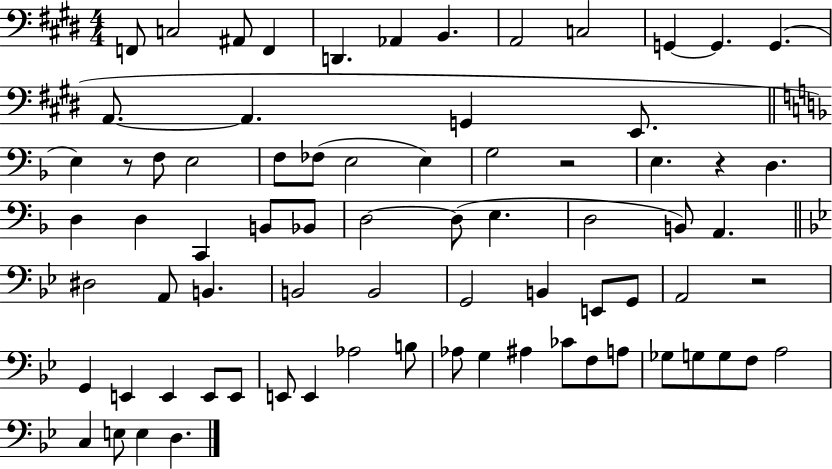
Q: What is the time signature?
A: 4/4